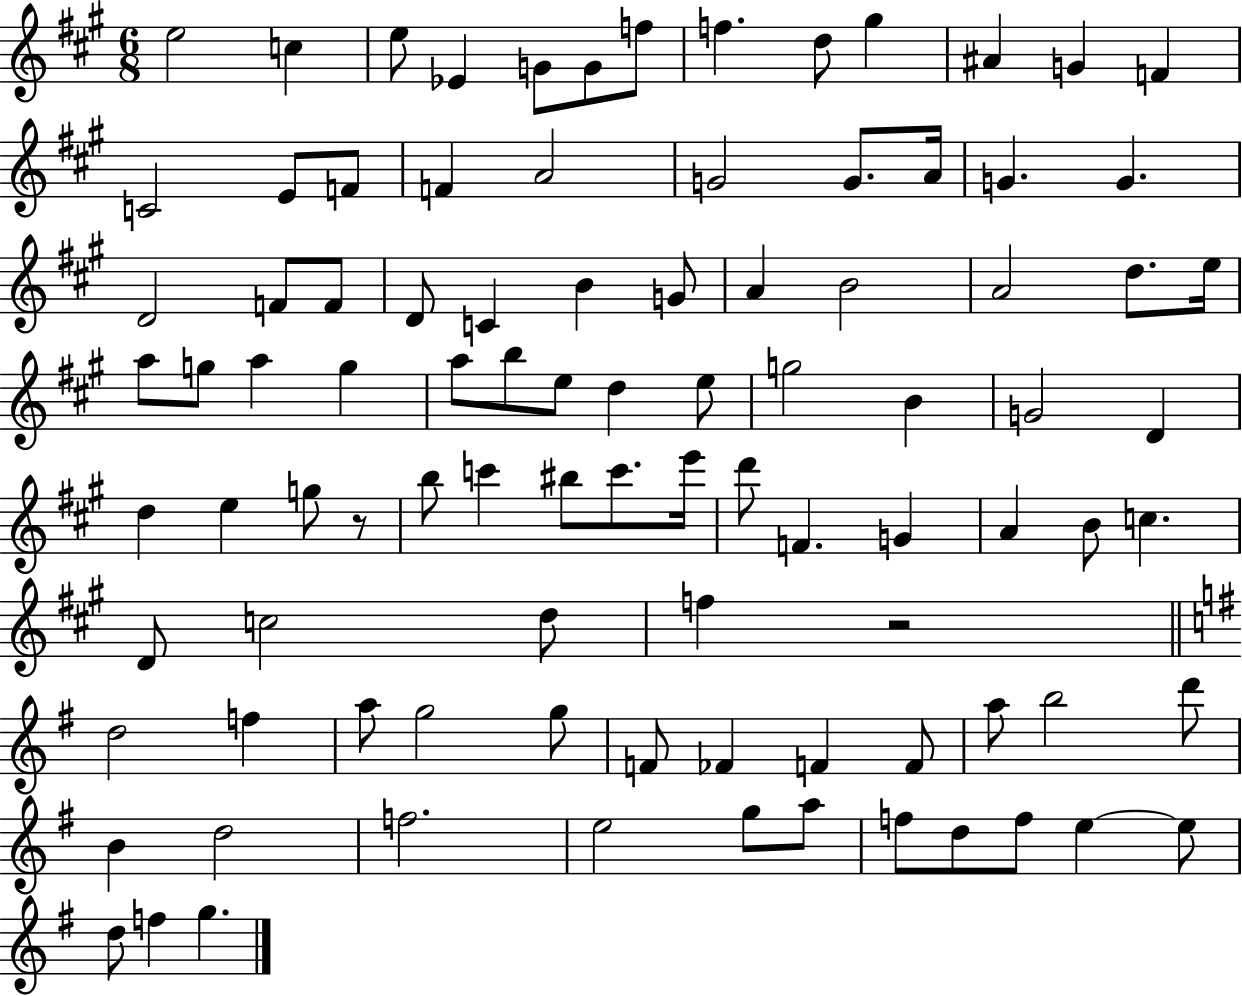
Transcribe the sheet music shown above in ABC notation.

X:1
T:
M:6/8
L:1/8
K:A
e4 =c2 | e _E2 =G =G =f | =f3 d g2 | ^A2 =G2 =F2 |
=C4 E =F | =F2 A4 | =G4 =G3/2 A/2 | =G3 =G3 |
D4 =F =F | D =C2 B2 =G | A2 B4 | A4 d3/2 e/2 |
a =g a2 =g2 | a b e d2 e | =g4 B2 | =G4 D2 |
d2 e2 =g z | b =c'2 ^b =c'3/2 e'/2 | d' =F3 =G2 | A2 B =c3 |
D =c4 d | =f2 z4 ||
K:G
d4 =f2 | a g4 g | =F _F2 =F2 =F | a b4 d' |
B2 d4 | =f6 | e4 g a | =f d =f e2- e |
d =f2 g3 |]